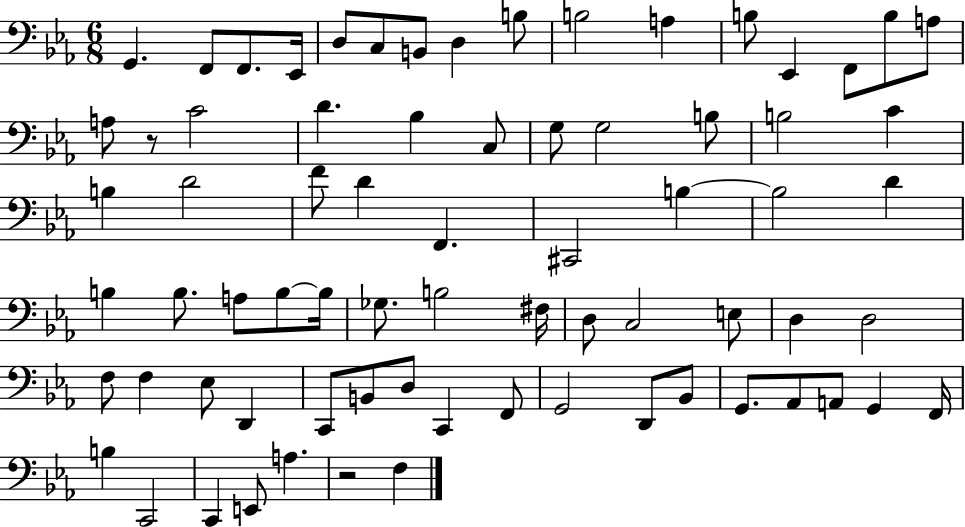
G2/q. F2/e F2/e. Eb2/s D3/e C3/e B2/e D3/q B3/e B3/h A3/q B3/e Eb2/q F2/e B3/e A3/e A3/e R/e C4/h D4/q. Bb3/q C3/e G3/e G3/h B3/e B3/h C4/q B3/q D4/h F4/e D4/q F2/q. C#2/h B3/q B3/h D4/q B3/q B3/e. A3/e B3/e B3/s Gb3/e. B3/h F#3/s D3/e C3/h E3/e D3/q D3/h F3/e F3/q Eb3/e D2/q C2/e B2/e D3/e C2/q F2/e G2/h D2/e Bb2/e G2/e. Ab2/e A2/e G2/q F2/s B3/q C2/h C2/q E2/e A3/q. R/h F3/q